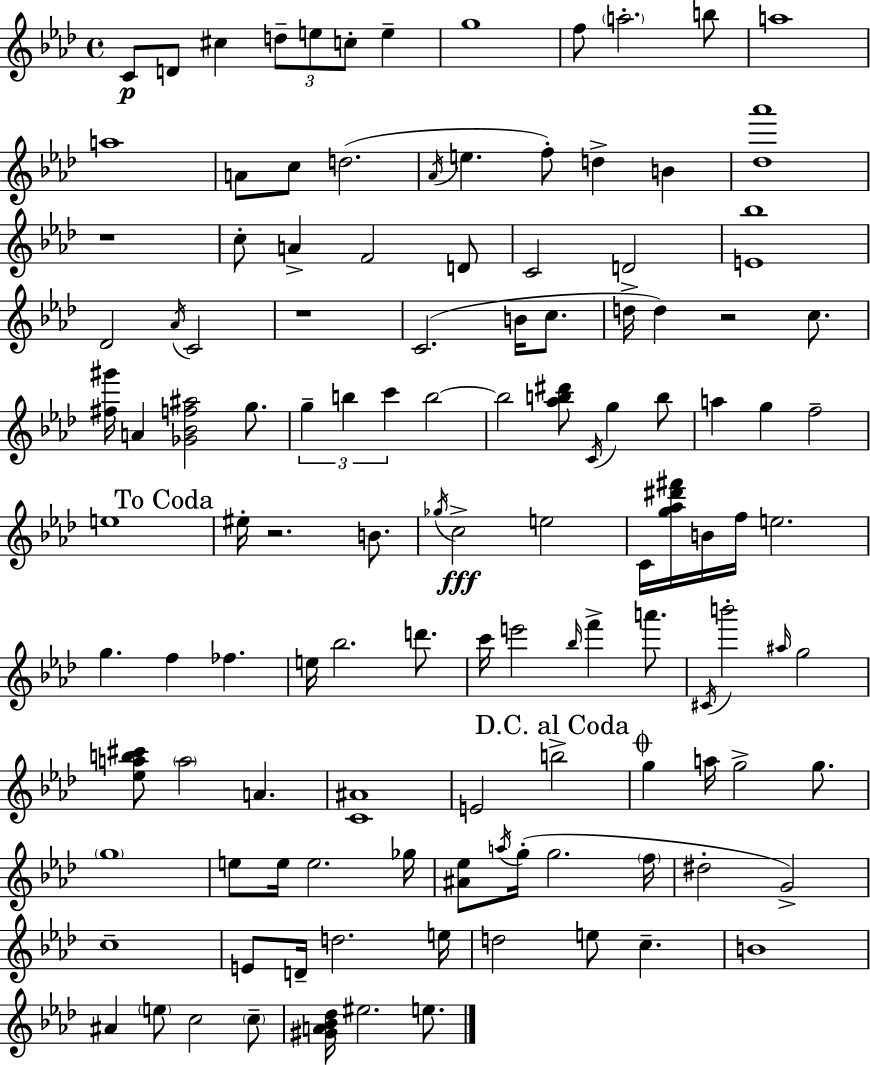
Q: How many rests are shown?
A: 4